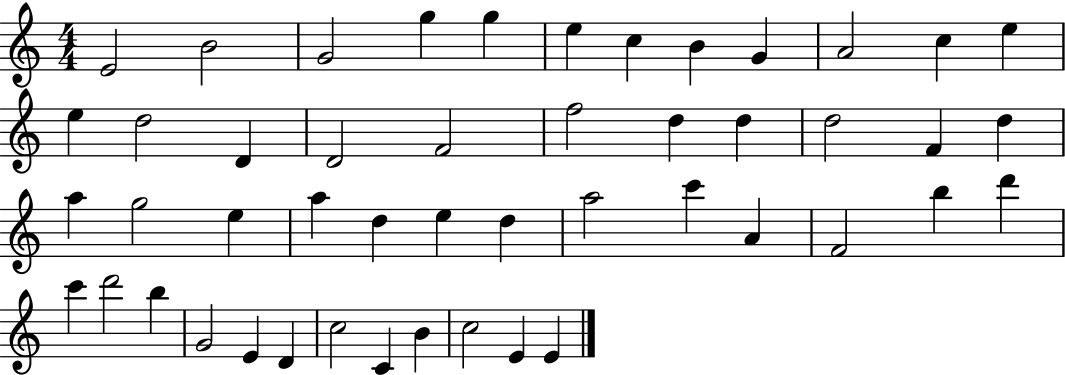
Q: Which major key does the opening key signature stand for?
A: C major